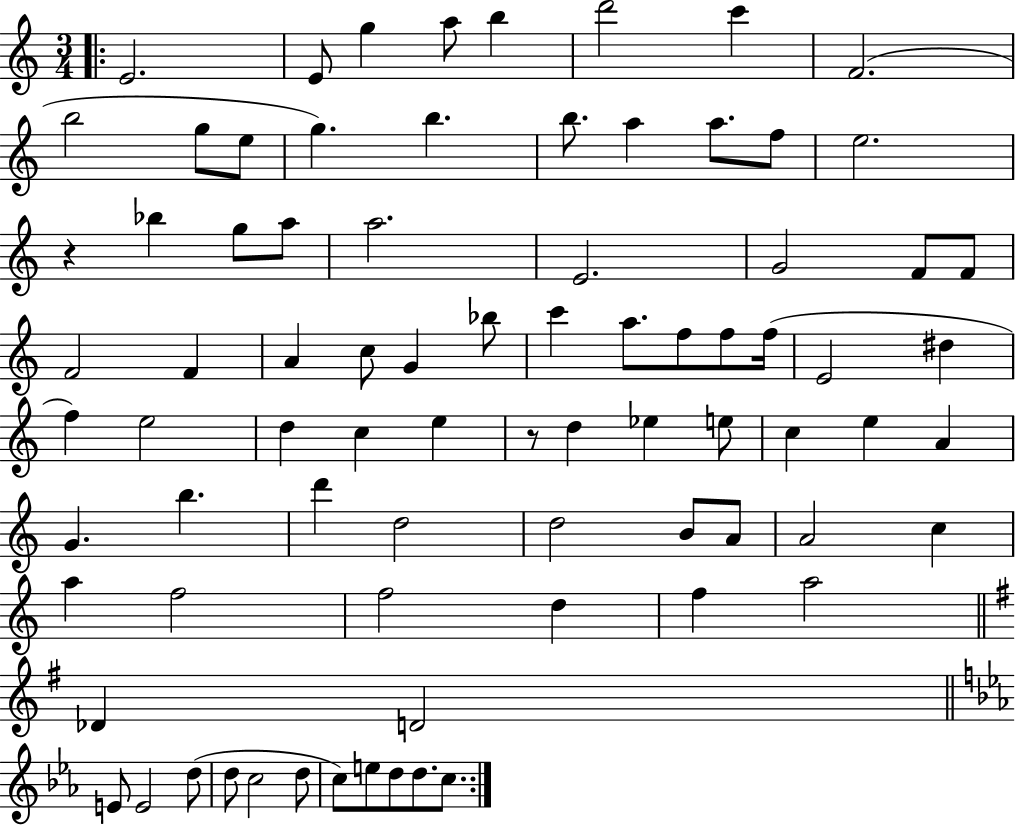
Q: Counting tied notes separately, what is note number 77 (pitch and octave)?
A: D5